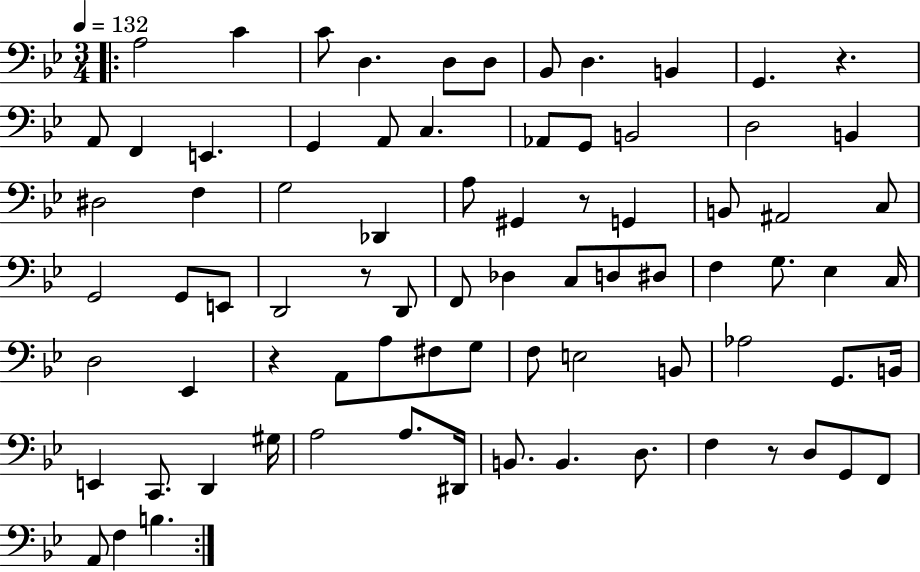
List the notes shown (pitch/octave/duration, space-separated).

A3/h C4/q C4/e D3/q. D3/e D3/e Bb2/e D3/q. B2/q G2/q. R/q. A2/e F2/q E2/q. G2/q A2/e C3/q. Ab2/e G2/e B2/h D3/h B2/q D#3/h F3/q G3/h Db2/q A3/e G#2/q R/e G2/q B2/e A#2/h C3/e G2/h G2/e E2/e D2/h R/e D2/e F2/e Db3/q C3/e D3/e D#3/e F3/q G3/e. Eb3/q C3/s D3/h Eb2/q R/q A2/e A3/e F#3/e G3/e F3/e E3/h B2/e Ab3/h G2/e. B2/s E2/q C2/e. D2/q G#3/s A3/h A3/e. D#2/s B2/e. B2/q. D3/e. F3/q R/e D3/e G2/e F2/e A2/e F3/q B3/q.